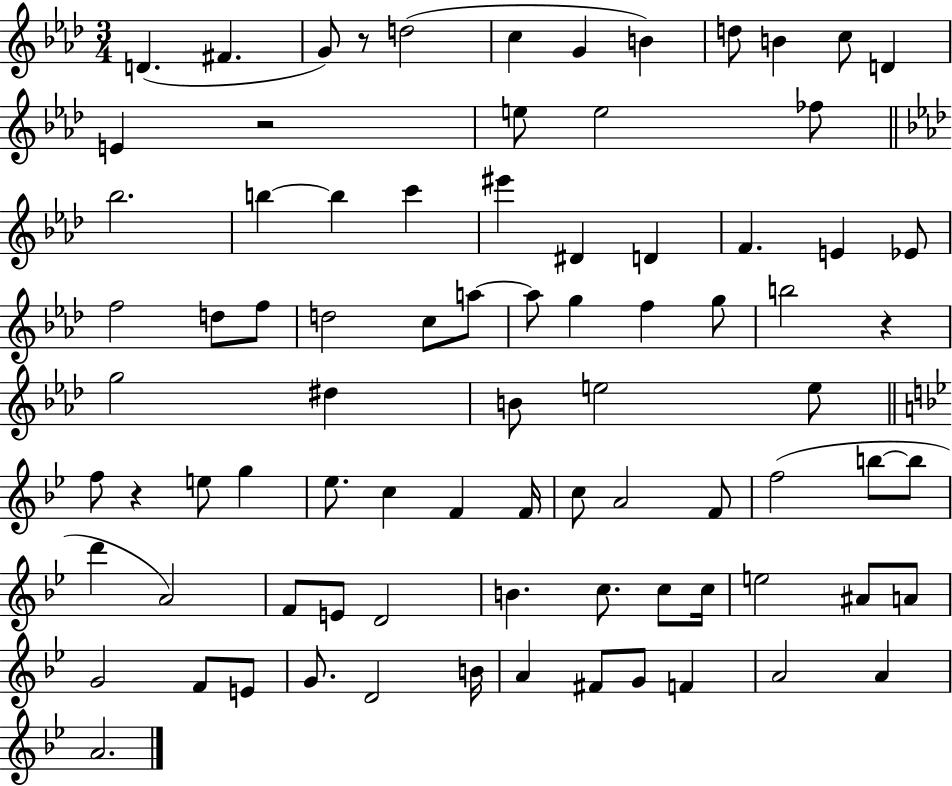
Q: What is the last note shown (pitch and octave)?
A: A4